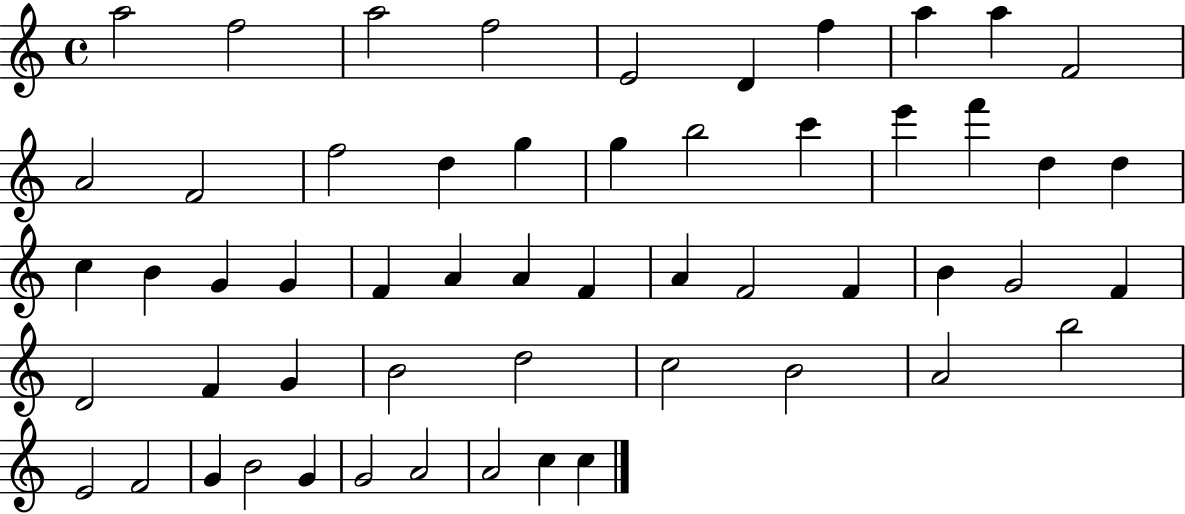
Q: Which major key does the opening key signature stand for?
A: C major